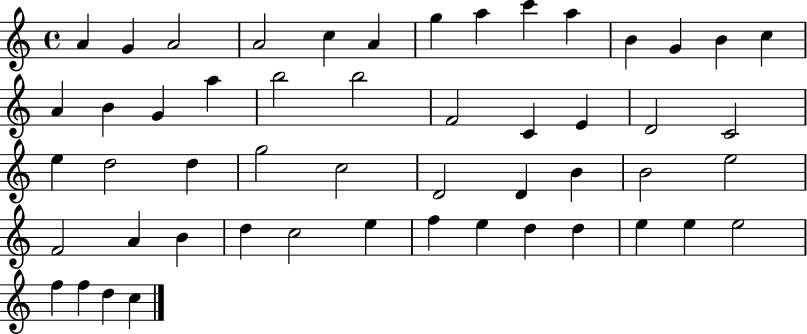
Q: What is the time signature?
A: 4/4